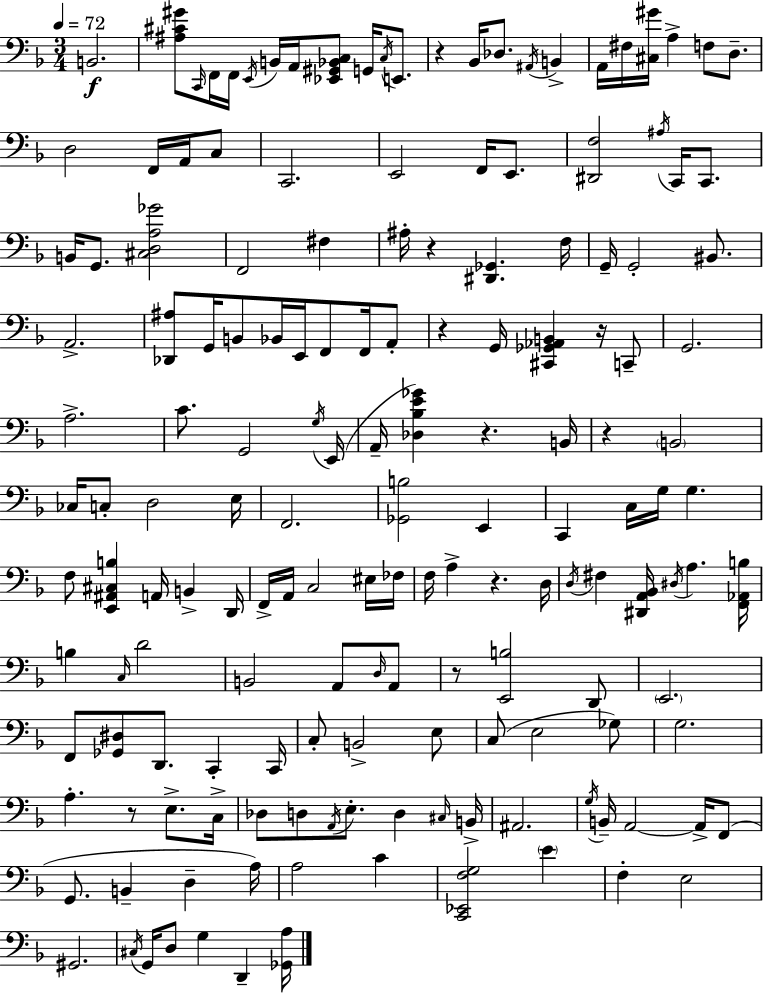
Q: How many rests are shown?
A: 9